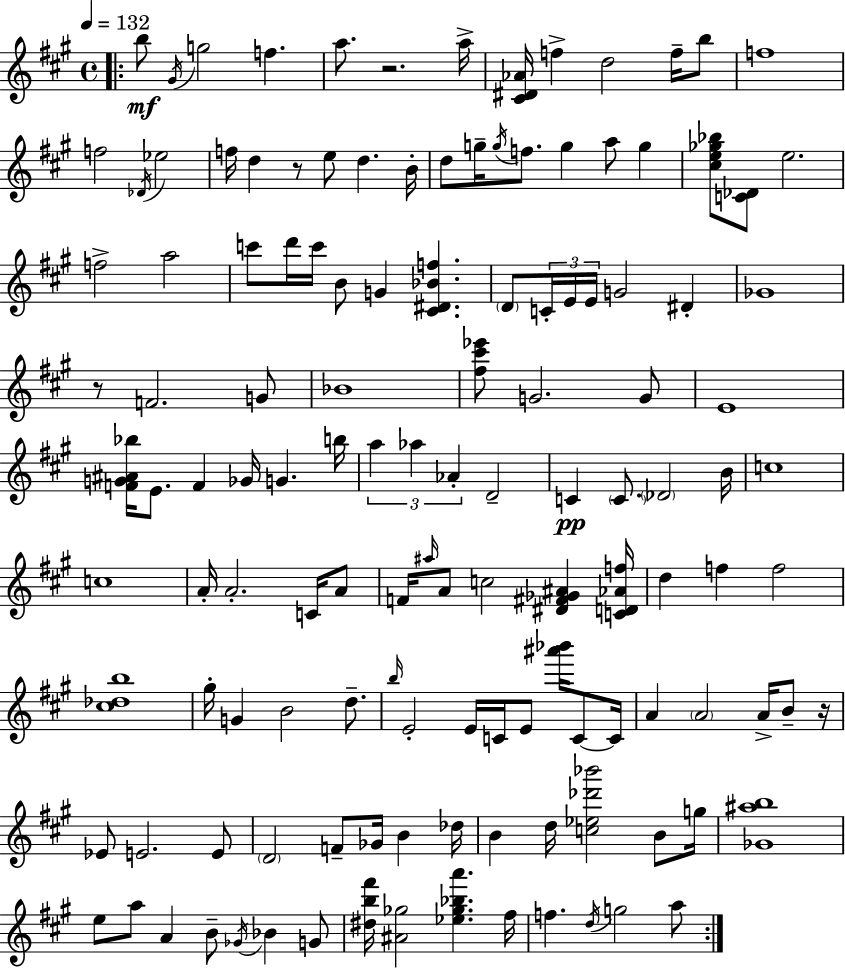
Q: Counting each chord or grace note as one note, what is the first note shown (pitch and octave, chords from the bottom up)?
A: B5